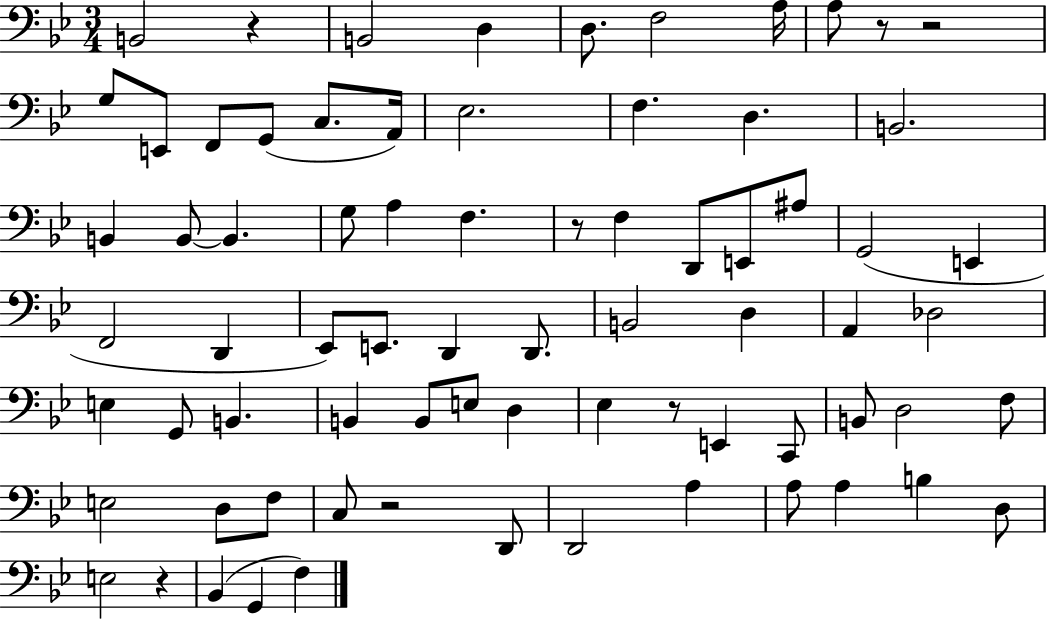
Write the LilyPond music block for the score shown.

{
  \clef bass
  \numericTimeSignature
  \time 3/4
  \key bes \major
  b,2 r4 | b,2 d4 | d8. f2 a16 | a8 r8 r2 | \break g8 e,8 f,8 g,8( c8. a,16) | ees2. | f4. d4. | b,2. | \break b,4 b,8~ b,4. | g8 a4 f4. | r8 f4 d,8 e,8 ais8 | g,2( e,4 | \break f,2 d,4 | ees,8) e,8. d,4 d,8. | b,2 d4 | a,4 des2 | \break e4 g,8 b,4. | b,4 b,8 e8 d4 | ees4 r8 e,4 c,8 | b,8 d2 f8 | \break e2 d8 f8 | c8 r2 d,8 | d,2 a4 | a8 a4 b4 d8 | \break e2 r4 | bes,4( g,4 f4) | \bar "|."
}